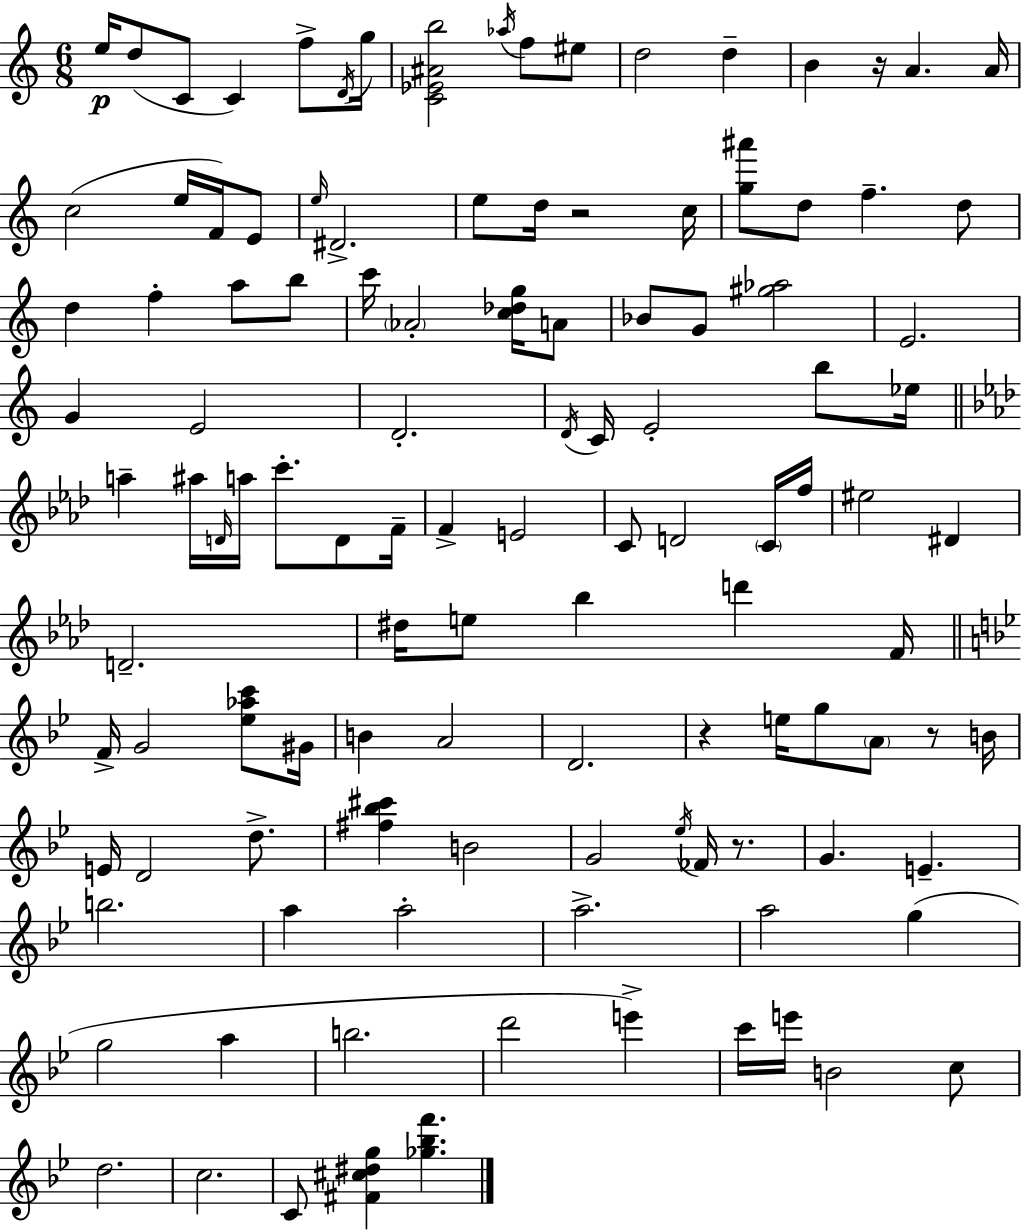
X:1
T:
M:6/8
L:1/8
K:C
!p!e/2 (d C C2) !accent!f {/D/2} g/2 | [C_E^Ab]4 {/_a/2} f ^e | d4 !tenuto!d2 | B2 z/2 A3 A/2 |
(c4 e/2 F/2) E | {e/2} !accent!^D6 | e d/2 z4 c/2 | [g^a'] d !tenuto!f3 d |
d2 .f2 a b | c'/2 ._A4 [c_dg]/2 =A | _B G [^g_a]4 | E6 |
G2 E4 | .D6 | {/D/2} C/2 .E4 b _e/2 ||
K:Fm
!tenuto!=a2 ^a/2 {=D/2} =a/2 .c'3/2 =D !tenuto!F/2 | !accent!F2 =E4 | C =D4 C/2 f/2 | ^e4 ^D2 |
!tenuto!=D6 | ^d/2 =e b2 =d'2 F/2 ||
K:Gm
!accent!F/2 G4 [e_ac'] ^G/2 | =B2 A4 | D6 | z2 =e/2 g A z =B/2 |
=E/2 D4 !accent!d3/2 | [^fb^c']2 =B4 | G4 {/e/2} _F/2 z3/2 | G3 !tenuto!=E3 |
=b6 | a2 .a4 | !accent!a6 | a4 (g2 |
g4 a2 | =b6 | d'4 !accent!=e'2) | c'/2 =e'/2 =B4 c |
d6 | c6 | C [^F^c^dg]2 [_gb=f']3 |]